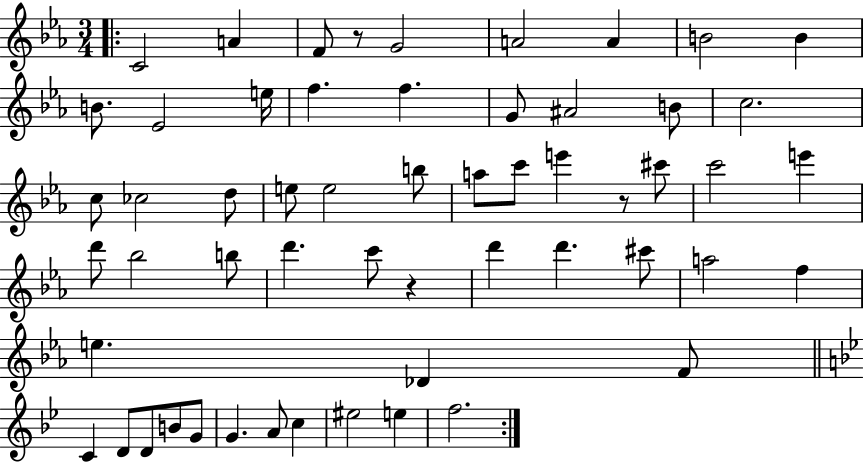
X:1
T:
M:3/4
L:1/8
K:Eb
|: C4 =A2 | F z G4 | =A4 =A2 | =B4 =B2 |
=B3/2 E4 =e/2 | f3 f3 | G ^A4 =B | c6 |
c _c4 d | =e =e4 =b | =a c' =e'2 z ^c' | c'4 =e'2 |
d' b4 =b | d'3 c' z2 | d'2 d'3 ^c' | =a4 f2 |
=e3 _D2 F ||
K:Bb
C2 D D =B G | G3 A c2 | ^e4 =e2 | f6 :|